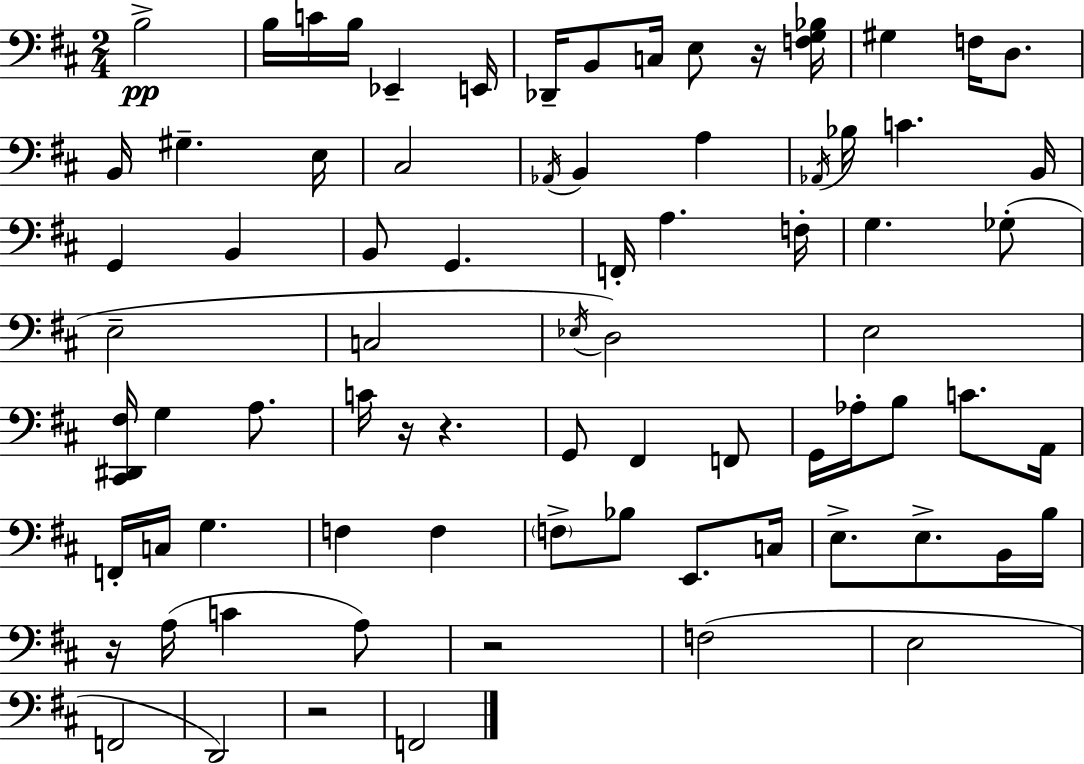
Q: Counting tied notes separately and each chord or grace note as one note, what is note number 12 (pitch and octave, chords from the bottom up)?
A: G#3